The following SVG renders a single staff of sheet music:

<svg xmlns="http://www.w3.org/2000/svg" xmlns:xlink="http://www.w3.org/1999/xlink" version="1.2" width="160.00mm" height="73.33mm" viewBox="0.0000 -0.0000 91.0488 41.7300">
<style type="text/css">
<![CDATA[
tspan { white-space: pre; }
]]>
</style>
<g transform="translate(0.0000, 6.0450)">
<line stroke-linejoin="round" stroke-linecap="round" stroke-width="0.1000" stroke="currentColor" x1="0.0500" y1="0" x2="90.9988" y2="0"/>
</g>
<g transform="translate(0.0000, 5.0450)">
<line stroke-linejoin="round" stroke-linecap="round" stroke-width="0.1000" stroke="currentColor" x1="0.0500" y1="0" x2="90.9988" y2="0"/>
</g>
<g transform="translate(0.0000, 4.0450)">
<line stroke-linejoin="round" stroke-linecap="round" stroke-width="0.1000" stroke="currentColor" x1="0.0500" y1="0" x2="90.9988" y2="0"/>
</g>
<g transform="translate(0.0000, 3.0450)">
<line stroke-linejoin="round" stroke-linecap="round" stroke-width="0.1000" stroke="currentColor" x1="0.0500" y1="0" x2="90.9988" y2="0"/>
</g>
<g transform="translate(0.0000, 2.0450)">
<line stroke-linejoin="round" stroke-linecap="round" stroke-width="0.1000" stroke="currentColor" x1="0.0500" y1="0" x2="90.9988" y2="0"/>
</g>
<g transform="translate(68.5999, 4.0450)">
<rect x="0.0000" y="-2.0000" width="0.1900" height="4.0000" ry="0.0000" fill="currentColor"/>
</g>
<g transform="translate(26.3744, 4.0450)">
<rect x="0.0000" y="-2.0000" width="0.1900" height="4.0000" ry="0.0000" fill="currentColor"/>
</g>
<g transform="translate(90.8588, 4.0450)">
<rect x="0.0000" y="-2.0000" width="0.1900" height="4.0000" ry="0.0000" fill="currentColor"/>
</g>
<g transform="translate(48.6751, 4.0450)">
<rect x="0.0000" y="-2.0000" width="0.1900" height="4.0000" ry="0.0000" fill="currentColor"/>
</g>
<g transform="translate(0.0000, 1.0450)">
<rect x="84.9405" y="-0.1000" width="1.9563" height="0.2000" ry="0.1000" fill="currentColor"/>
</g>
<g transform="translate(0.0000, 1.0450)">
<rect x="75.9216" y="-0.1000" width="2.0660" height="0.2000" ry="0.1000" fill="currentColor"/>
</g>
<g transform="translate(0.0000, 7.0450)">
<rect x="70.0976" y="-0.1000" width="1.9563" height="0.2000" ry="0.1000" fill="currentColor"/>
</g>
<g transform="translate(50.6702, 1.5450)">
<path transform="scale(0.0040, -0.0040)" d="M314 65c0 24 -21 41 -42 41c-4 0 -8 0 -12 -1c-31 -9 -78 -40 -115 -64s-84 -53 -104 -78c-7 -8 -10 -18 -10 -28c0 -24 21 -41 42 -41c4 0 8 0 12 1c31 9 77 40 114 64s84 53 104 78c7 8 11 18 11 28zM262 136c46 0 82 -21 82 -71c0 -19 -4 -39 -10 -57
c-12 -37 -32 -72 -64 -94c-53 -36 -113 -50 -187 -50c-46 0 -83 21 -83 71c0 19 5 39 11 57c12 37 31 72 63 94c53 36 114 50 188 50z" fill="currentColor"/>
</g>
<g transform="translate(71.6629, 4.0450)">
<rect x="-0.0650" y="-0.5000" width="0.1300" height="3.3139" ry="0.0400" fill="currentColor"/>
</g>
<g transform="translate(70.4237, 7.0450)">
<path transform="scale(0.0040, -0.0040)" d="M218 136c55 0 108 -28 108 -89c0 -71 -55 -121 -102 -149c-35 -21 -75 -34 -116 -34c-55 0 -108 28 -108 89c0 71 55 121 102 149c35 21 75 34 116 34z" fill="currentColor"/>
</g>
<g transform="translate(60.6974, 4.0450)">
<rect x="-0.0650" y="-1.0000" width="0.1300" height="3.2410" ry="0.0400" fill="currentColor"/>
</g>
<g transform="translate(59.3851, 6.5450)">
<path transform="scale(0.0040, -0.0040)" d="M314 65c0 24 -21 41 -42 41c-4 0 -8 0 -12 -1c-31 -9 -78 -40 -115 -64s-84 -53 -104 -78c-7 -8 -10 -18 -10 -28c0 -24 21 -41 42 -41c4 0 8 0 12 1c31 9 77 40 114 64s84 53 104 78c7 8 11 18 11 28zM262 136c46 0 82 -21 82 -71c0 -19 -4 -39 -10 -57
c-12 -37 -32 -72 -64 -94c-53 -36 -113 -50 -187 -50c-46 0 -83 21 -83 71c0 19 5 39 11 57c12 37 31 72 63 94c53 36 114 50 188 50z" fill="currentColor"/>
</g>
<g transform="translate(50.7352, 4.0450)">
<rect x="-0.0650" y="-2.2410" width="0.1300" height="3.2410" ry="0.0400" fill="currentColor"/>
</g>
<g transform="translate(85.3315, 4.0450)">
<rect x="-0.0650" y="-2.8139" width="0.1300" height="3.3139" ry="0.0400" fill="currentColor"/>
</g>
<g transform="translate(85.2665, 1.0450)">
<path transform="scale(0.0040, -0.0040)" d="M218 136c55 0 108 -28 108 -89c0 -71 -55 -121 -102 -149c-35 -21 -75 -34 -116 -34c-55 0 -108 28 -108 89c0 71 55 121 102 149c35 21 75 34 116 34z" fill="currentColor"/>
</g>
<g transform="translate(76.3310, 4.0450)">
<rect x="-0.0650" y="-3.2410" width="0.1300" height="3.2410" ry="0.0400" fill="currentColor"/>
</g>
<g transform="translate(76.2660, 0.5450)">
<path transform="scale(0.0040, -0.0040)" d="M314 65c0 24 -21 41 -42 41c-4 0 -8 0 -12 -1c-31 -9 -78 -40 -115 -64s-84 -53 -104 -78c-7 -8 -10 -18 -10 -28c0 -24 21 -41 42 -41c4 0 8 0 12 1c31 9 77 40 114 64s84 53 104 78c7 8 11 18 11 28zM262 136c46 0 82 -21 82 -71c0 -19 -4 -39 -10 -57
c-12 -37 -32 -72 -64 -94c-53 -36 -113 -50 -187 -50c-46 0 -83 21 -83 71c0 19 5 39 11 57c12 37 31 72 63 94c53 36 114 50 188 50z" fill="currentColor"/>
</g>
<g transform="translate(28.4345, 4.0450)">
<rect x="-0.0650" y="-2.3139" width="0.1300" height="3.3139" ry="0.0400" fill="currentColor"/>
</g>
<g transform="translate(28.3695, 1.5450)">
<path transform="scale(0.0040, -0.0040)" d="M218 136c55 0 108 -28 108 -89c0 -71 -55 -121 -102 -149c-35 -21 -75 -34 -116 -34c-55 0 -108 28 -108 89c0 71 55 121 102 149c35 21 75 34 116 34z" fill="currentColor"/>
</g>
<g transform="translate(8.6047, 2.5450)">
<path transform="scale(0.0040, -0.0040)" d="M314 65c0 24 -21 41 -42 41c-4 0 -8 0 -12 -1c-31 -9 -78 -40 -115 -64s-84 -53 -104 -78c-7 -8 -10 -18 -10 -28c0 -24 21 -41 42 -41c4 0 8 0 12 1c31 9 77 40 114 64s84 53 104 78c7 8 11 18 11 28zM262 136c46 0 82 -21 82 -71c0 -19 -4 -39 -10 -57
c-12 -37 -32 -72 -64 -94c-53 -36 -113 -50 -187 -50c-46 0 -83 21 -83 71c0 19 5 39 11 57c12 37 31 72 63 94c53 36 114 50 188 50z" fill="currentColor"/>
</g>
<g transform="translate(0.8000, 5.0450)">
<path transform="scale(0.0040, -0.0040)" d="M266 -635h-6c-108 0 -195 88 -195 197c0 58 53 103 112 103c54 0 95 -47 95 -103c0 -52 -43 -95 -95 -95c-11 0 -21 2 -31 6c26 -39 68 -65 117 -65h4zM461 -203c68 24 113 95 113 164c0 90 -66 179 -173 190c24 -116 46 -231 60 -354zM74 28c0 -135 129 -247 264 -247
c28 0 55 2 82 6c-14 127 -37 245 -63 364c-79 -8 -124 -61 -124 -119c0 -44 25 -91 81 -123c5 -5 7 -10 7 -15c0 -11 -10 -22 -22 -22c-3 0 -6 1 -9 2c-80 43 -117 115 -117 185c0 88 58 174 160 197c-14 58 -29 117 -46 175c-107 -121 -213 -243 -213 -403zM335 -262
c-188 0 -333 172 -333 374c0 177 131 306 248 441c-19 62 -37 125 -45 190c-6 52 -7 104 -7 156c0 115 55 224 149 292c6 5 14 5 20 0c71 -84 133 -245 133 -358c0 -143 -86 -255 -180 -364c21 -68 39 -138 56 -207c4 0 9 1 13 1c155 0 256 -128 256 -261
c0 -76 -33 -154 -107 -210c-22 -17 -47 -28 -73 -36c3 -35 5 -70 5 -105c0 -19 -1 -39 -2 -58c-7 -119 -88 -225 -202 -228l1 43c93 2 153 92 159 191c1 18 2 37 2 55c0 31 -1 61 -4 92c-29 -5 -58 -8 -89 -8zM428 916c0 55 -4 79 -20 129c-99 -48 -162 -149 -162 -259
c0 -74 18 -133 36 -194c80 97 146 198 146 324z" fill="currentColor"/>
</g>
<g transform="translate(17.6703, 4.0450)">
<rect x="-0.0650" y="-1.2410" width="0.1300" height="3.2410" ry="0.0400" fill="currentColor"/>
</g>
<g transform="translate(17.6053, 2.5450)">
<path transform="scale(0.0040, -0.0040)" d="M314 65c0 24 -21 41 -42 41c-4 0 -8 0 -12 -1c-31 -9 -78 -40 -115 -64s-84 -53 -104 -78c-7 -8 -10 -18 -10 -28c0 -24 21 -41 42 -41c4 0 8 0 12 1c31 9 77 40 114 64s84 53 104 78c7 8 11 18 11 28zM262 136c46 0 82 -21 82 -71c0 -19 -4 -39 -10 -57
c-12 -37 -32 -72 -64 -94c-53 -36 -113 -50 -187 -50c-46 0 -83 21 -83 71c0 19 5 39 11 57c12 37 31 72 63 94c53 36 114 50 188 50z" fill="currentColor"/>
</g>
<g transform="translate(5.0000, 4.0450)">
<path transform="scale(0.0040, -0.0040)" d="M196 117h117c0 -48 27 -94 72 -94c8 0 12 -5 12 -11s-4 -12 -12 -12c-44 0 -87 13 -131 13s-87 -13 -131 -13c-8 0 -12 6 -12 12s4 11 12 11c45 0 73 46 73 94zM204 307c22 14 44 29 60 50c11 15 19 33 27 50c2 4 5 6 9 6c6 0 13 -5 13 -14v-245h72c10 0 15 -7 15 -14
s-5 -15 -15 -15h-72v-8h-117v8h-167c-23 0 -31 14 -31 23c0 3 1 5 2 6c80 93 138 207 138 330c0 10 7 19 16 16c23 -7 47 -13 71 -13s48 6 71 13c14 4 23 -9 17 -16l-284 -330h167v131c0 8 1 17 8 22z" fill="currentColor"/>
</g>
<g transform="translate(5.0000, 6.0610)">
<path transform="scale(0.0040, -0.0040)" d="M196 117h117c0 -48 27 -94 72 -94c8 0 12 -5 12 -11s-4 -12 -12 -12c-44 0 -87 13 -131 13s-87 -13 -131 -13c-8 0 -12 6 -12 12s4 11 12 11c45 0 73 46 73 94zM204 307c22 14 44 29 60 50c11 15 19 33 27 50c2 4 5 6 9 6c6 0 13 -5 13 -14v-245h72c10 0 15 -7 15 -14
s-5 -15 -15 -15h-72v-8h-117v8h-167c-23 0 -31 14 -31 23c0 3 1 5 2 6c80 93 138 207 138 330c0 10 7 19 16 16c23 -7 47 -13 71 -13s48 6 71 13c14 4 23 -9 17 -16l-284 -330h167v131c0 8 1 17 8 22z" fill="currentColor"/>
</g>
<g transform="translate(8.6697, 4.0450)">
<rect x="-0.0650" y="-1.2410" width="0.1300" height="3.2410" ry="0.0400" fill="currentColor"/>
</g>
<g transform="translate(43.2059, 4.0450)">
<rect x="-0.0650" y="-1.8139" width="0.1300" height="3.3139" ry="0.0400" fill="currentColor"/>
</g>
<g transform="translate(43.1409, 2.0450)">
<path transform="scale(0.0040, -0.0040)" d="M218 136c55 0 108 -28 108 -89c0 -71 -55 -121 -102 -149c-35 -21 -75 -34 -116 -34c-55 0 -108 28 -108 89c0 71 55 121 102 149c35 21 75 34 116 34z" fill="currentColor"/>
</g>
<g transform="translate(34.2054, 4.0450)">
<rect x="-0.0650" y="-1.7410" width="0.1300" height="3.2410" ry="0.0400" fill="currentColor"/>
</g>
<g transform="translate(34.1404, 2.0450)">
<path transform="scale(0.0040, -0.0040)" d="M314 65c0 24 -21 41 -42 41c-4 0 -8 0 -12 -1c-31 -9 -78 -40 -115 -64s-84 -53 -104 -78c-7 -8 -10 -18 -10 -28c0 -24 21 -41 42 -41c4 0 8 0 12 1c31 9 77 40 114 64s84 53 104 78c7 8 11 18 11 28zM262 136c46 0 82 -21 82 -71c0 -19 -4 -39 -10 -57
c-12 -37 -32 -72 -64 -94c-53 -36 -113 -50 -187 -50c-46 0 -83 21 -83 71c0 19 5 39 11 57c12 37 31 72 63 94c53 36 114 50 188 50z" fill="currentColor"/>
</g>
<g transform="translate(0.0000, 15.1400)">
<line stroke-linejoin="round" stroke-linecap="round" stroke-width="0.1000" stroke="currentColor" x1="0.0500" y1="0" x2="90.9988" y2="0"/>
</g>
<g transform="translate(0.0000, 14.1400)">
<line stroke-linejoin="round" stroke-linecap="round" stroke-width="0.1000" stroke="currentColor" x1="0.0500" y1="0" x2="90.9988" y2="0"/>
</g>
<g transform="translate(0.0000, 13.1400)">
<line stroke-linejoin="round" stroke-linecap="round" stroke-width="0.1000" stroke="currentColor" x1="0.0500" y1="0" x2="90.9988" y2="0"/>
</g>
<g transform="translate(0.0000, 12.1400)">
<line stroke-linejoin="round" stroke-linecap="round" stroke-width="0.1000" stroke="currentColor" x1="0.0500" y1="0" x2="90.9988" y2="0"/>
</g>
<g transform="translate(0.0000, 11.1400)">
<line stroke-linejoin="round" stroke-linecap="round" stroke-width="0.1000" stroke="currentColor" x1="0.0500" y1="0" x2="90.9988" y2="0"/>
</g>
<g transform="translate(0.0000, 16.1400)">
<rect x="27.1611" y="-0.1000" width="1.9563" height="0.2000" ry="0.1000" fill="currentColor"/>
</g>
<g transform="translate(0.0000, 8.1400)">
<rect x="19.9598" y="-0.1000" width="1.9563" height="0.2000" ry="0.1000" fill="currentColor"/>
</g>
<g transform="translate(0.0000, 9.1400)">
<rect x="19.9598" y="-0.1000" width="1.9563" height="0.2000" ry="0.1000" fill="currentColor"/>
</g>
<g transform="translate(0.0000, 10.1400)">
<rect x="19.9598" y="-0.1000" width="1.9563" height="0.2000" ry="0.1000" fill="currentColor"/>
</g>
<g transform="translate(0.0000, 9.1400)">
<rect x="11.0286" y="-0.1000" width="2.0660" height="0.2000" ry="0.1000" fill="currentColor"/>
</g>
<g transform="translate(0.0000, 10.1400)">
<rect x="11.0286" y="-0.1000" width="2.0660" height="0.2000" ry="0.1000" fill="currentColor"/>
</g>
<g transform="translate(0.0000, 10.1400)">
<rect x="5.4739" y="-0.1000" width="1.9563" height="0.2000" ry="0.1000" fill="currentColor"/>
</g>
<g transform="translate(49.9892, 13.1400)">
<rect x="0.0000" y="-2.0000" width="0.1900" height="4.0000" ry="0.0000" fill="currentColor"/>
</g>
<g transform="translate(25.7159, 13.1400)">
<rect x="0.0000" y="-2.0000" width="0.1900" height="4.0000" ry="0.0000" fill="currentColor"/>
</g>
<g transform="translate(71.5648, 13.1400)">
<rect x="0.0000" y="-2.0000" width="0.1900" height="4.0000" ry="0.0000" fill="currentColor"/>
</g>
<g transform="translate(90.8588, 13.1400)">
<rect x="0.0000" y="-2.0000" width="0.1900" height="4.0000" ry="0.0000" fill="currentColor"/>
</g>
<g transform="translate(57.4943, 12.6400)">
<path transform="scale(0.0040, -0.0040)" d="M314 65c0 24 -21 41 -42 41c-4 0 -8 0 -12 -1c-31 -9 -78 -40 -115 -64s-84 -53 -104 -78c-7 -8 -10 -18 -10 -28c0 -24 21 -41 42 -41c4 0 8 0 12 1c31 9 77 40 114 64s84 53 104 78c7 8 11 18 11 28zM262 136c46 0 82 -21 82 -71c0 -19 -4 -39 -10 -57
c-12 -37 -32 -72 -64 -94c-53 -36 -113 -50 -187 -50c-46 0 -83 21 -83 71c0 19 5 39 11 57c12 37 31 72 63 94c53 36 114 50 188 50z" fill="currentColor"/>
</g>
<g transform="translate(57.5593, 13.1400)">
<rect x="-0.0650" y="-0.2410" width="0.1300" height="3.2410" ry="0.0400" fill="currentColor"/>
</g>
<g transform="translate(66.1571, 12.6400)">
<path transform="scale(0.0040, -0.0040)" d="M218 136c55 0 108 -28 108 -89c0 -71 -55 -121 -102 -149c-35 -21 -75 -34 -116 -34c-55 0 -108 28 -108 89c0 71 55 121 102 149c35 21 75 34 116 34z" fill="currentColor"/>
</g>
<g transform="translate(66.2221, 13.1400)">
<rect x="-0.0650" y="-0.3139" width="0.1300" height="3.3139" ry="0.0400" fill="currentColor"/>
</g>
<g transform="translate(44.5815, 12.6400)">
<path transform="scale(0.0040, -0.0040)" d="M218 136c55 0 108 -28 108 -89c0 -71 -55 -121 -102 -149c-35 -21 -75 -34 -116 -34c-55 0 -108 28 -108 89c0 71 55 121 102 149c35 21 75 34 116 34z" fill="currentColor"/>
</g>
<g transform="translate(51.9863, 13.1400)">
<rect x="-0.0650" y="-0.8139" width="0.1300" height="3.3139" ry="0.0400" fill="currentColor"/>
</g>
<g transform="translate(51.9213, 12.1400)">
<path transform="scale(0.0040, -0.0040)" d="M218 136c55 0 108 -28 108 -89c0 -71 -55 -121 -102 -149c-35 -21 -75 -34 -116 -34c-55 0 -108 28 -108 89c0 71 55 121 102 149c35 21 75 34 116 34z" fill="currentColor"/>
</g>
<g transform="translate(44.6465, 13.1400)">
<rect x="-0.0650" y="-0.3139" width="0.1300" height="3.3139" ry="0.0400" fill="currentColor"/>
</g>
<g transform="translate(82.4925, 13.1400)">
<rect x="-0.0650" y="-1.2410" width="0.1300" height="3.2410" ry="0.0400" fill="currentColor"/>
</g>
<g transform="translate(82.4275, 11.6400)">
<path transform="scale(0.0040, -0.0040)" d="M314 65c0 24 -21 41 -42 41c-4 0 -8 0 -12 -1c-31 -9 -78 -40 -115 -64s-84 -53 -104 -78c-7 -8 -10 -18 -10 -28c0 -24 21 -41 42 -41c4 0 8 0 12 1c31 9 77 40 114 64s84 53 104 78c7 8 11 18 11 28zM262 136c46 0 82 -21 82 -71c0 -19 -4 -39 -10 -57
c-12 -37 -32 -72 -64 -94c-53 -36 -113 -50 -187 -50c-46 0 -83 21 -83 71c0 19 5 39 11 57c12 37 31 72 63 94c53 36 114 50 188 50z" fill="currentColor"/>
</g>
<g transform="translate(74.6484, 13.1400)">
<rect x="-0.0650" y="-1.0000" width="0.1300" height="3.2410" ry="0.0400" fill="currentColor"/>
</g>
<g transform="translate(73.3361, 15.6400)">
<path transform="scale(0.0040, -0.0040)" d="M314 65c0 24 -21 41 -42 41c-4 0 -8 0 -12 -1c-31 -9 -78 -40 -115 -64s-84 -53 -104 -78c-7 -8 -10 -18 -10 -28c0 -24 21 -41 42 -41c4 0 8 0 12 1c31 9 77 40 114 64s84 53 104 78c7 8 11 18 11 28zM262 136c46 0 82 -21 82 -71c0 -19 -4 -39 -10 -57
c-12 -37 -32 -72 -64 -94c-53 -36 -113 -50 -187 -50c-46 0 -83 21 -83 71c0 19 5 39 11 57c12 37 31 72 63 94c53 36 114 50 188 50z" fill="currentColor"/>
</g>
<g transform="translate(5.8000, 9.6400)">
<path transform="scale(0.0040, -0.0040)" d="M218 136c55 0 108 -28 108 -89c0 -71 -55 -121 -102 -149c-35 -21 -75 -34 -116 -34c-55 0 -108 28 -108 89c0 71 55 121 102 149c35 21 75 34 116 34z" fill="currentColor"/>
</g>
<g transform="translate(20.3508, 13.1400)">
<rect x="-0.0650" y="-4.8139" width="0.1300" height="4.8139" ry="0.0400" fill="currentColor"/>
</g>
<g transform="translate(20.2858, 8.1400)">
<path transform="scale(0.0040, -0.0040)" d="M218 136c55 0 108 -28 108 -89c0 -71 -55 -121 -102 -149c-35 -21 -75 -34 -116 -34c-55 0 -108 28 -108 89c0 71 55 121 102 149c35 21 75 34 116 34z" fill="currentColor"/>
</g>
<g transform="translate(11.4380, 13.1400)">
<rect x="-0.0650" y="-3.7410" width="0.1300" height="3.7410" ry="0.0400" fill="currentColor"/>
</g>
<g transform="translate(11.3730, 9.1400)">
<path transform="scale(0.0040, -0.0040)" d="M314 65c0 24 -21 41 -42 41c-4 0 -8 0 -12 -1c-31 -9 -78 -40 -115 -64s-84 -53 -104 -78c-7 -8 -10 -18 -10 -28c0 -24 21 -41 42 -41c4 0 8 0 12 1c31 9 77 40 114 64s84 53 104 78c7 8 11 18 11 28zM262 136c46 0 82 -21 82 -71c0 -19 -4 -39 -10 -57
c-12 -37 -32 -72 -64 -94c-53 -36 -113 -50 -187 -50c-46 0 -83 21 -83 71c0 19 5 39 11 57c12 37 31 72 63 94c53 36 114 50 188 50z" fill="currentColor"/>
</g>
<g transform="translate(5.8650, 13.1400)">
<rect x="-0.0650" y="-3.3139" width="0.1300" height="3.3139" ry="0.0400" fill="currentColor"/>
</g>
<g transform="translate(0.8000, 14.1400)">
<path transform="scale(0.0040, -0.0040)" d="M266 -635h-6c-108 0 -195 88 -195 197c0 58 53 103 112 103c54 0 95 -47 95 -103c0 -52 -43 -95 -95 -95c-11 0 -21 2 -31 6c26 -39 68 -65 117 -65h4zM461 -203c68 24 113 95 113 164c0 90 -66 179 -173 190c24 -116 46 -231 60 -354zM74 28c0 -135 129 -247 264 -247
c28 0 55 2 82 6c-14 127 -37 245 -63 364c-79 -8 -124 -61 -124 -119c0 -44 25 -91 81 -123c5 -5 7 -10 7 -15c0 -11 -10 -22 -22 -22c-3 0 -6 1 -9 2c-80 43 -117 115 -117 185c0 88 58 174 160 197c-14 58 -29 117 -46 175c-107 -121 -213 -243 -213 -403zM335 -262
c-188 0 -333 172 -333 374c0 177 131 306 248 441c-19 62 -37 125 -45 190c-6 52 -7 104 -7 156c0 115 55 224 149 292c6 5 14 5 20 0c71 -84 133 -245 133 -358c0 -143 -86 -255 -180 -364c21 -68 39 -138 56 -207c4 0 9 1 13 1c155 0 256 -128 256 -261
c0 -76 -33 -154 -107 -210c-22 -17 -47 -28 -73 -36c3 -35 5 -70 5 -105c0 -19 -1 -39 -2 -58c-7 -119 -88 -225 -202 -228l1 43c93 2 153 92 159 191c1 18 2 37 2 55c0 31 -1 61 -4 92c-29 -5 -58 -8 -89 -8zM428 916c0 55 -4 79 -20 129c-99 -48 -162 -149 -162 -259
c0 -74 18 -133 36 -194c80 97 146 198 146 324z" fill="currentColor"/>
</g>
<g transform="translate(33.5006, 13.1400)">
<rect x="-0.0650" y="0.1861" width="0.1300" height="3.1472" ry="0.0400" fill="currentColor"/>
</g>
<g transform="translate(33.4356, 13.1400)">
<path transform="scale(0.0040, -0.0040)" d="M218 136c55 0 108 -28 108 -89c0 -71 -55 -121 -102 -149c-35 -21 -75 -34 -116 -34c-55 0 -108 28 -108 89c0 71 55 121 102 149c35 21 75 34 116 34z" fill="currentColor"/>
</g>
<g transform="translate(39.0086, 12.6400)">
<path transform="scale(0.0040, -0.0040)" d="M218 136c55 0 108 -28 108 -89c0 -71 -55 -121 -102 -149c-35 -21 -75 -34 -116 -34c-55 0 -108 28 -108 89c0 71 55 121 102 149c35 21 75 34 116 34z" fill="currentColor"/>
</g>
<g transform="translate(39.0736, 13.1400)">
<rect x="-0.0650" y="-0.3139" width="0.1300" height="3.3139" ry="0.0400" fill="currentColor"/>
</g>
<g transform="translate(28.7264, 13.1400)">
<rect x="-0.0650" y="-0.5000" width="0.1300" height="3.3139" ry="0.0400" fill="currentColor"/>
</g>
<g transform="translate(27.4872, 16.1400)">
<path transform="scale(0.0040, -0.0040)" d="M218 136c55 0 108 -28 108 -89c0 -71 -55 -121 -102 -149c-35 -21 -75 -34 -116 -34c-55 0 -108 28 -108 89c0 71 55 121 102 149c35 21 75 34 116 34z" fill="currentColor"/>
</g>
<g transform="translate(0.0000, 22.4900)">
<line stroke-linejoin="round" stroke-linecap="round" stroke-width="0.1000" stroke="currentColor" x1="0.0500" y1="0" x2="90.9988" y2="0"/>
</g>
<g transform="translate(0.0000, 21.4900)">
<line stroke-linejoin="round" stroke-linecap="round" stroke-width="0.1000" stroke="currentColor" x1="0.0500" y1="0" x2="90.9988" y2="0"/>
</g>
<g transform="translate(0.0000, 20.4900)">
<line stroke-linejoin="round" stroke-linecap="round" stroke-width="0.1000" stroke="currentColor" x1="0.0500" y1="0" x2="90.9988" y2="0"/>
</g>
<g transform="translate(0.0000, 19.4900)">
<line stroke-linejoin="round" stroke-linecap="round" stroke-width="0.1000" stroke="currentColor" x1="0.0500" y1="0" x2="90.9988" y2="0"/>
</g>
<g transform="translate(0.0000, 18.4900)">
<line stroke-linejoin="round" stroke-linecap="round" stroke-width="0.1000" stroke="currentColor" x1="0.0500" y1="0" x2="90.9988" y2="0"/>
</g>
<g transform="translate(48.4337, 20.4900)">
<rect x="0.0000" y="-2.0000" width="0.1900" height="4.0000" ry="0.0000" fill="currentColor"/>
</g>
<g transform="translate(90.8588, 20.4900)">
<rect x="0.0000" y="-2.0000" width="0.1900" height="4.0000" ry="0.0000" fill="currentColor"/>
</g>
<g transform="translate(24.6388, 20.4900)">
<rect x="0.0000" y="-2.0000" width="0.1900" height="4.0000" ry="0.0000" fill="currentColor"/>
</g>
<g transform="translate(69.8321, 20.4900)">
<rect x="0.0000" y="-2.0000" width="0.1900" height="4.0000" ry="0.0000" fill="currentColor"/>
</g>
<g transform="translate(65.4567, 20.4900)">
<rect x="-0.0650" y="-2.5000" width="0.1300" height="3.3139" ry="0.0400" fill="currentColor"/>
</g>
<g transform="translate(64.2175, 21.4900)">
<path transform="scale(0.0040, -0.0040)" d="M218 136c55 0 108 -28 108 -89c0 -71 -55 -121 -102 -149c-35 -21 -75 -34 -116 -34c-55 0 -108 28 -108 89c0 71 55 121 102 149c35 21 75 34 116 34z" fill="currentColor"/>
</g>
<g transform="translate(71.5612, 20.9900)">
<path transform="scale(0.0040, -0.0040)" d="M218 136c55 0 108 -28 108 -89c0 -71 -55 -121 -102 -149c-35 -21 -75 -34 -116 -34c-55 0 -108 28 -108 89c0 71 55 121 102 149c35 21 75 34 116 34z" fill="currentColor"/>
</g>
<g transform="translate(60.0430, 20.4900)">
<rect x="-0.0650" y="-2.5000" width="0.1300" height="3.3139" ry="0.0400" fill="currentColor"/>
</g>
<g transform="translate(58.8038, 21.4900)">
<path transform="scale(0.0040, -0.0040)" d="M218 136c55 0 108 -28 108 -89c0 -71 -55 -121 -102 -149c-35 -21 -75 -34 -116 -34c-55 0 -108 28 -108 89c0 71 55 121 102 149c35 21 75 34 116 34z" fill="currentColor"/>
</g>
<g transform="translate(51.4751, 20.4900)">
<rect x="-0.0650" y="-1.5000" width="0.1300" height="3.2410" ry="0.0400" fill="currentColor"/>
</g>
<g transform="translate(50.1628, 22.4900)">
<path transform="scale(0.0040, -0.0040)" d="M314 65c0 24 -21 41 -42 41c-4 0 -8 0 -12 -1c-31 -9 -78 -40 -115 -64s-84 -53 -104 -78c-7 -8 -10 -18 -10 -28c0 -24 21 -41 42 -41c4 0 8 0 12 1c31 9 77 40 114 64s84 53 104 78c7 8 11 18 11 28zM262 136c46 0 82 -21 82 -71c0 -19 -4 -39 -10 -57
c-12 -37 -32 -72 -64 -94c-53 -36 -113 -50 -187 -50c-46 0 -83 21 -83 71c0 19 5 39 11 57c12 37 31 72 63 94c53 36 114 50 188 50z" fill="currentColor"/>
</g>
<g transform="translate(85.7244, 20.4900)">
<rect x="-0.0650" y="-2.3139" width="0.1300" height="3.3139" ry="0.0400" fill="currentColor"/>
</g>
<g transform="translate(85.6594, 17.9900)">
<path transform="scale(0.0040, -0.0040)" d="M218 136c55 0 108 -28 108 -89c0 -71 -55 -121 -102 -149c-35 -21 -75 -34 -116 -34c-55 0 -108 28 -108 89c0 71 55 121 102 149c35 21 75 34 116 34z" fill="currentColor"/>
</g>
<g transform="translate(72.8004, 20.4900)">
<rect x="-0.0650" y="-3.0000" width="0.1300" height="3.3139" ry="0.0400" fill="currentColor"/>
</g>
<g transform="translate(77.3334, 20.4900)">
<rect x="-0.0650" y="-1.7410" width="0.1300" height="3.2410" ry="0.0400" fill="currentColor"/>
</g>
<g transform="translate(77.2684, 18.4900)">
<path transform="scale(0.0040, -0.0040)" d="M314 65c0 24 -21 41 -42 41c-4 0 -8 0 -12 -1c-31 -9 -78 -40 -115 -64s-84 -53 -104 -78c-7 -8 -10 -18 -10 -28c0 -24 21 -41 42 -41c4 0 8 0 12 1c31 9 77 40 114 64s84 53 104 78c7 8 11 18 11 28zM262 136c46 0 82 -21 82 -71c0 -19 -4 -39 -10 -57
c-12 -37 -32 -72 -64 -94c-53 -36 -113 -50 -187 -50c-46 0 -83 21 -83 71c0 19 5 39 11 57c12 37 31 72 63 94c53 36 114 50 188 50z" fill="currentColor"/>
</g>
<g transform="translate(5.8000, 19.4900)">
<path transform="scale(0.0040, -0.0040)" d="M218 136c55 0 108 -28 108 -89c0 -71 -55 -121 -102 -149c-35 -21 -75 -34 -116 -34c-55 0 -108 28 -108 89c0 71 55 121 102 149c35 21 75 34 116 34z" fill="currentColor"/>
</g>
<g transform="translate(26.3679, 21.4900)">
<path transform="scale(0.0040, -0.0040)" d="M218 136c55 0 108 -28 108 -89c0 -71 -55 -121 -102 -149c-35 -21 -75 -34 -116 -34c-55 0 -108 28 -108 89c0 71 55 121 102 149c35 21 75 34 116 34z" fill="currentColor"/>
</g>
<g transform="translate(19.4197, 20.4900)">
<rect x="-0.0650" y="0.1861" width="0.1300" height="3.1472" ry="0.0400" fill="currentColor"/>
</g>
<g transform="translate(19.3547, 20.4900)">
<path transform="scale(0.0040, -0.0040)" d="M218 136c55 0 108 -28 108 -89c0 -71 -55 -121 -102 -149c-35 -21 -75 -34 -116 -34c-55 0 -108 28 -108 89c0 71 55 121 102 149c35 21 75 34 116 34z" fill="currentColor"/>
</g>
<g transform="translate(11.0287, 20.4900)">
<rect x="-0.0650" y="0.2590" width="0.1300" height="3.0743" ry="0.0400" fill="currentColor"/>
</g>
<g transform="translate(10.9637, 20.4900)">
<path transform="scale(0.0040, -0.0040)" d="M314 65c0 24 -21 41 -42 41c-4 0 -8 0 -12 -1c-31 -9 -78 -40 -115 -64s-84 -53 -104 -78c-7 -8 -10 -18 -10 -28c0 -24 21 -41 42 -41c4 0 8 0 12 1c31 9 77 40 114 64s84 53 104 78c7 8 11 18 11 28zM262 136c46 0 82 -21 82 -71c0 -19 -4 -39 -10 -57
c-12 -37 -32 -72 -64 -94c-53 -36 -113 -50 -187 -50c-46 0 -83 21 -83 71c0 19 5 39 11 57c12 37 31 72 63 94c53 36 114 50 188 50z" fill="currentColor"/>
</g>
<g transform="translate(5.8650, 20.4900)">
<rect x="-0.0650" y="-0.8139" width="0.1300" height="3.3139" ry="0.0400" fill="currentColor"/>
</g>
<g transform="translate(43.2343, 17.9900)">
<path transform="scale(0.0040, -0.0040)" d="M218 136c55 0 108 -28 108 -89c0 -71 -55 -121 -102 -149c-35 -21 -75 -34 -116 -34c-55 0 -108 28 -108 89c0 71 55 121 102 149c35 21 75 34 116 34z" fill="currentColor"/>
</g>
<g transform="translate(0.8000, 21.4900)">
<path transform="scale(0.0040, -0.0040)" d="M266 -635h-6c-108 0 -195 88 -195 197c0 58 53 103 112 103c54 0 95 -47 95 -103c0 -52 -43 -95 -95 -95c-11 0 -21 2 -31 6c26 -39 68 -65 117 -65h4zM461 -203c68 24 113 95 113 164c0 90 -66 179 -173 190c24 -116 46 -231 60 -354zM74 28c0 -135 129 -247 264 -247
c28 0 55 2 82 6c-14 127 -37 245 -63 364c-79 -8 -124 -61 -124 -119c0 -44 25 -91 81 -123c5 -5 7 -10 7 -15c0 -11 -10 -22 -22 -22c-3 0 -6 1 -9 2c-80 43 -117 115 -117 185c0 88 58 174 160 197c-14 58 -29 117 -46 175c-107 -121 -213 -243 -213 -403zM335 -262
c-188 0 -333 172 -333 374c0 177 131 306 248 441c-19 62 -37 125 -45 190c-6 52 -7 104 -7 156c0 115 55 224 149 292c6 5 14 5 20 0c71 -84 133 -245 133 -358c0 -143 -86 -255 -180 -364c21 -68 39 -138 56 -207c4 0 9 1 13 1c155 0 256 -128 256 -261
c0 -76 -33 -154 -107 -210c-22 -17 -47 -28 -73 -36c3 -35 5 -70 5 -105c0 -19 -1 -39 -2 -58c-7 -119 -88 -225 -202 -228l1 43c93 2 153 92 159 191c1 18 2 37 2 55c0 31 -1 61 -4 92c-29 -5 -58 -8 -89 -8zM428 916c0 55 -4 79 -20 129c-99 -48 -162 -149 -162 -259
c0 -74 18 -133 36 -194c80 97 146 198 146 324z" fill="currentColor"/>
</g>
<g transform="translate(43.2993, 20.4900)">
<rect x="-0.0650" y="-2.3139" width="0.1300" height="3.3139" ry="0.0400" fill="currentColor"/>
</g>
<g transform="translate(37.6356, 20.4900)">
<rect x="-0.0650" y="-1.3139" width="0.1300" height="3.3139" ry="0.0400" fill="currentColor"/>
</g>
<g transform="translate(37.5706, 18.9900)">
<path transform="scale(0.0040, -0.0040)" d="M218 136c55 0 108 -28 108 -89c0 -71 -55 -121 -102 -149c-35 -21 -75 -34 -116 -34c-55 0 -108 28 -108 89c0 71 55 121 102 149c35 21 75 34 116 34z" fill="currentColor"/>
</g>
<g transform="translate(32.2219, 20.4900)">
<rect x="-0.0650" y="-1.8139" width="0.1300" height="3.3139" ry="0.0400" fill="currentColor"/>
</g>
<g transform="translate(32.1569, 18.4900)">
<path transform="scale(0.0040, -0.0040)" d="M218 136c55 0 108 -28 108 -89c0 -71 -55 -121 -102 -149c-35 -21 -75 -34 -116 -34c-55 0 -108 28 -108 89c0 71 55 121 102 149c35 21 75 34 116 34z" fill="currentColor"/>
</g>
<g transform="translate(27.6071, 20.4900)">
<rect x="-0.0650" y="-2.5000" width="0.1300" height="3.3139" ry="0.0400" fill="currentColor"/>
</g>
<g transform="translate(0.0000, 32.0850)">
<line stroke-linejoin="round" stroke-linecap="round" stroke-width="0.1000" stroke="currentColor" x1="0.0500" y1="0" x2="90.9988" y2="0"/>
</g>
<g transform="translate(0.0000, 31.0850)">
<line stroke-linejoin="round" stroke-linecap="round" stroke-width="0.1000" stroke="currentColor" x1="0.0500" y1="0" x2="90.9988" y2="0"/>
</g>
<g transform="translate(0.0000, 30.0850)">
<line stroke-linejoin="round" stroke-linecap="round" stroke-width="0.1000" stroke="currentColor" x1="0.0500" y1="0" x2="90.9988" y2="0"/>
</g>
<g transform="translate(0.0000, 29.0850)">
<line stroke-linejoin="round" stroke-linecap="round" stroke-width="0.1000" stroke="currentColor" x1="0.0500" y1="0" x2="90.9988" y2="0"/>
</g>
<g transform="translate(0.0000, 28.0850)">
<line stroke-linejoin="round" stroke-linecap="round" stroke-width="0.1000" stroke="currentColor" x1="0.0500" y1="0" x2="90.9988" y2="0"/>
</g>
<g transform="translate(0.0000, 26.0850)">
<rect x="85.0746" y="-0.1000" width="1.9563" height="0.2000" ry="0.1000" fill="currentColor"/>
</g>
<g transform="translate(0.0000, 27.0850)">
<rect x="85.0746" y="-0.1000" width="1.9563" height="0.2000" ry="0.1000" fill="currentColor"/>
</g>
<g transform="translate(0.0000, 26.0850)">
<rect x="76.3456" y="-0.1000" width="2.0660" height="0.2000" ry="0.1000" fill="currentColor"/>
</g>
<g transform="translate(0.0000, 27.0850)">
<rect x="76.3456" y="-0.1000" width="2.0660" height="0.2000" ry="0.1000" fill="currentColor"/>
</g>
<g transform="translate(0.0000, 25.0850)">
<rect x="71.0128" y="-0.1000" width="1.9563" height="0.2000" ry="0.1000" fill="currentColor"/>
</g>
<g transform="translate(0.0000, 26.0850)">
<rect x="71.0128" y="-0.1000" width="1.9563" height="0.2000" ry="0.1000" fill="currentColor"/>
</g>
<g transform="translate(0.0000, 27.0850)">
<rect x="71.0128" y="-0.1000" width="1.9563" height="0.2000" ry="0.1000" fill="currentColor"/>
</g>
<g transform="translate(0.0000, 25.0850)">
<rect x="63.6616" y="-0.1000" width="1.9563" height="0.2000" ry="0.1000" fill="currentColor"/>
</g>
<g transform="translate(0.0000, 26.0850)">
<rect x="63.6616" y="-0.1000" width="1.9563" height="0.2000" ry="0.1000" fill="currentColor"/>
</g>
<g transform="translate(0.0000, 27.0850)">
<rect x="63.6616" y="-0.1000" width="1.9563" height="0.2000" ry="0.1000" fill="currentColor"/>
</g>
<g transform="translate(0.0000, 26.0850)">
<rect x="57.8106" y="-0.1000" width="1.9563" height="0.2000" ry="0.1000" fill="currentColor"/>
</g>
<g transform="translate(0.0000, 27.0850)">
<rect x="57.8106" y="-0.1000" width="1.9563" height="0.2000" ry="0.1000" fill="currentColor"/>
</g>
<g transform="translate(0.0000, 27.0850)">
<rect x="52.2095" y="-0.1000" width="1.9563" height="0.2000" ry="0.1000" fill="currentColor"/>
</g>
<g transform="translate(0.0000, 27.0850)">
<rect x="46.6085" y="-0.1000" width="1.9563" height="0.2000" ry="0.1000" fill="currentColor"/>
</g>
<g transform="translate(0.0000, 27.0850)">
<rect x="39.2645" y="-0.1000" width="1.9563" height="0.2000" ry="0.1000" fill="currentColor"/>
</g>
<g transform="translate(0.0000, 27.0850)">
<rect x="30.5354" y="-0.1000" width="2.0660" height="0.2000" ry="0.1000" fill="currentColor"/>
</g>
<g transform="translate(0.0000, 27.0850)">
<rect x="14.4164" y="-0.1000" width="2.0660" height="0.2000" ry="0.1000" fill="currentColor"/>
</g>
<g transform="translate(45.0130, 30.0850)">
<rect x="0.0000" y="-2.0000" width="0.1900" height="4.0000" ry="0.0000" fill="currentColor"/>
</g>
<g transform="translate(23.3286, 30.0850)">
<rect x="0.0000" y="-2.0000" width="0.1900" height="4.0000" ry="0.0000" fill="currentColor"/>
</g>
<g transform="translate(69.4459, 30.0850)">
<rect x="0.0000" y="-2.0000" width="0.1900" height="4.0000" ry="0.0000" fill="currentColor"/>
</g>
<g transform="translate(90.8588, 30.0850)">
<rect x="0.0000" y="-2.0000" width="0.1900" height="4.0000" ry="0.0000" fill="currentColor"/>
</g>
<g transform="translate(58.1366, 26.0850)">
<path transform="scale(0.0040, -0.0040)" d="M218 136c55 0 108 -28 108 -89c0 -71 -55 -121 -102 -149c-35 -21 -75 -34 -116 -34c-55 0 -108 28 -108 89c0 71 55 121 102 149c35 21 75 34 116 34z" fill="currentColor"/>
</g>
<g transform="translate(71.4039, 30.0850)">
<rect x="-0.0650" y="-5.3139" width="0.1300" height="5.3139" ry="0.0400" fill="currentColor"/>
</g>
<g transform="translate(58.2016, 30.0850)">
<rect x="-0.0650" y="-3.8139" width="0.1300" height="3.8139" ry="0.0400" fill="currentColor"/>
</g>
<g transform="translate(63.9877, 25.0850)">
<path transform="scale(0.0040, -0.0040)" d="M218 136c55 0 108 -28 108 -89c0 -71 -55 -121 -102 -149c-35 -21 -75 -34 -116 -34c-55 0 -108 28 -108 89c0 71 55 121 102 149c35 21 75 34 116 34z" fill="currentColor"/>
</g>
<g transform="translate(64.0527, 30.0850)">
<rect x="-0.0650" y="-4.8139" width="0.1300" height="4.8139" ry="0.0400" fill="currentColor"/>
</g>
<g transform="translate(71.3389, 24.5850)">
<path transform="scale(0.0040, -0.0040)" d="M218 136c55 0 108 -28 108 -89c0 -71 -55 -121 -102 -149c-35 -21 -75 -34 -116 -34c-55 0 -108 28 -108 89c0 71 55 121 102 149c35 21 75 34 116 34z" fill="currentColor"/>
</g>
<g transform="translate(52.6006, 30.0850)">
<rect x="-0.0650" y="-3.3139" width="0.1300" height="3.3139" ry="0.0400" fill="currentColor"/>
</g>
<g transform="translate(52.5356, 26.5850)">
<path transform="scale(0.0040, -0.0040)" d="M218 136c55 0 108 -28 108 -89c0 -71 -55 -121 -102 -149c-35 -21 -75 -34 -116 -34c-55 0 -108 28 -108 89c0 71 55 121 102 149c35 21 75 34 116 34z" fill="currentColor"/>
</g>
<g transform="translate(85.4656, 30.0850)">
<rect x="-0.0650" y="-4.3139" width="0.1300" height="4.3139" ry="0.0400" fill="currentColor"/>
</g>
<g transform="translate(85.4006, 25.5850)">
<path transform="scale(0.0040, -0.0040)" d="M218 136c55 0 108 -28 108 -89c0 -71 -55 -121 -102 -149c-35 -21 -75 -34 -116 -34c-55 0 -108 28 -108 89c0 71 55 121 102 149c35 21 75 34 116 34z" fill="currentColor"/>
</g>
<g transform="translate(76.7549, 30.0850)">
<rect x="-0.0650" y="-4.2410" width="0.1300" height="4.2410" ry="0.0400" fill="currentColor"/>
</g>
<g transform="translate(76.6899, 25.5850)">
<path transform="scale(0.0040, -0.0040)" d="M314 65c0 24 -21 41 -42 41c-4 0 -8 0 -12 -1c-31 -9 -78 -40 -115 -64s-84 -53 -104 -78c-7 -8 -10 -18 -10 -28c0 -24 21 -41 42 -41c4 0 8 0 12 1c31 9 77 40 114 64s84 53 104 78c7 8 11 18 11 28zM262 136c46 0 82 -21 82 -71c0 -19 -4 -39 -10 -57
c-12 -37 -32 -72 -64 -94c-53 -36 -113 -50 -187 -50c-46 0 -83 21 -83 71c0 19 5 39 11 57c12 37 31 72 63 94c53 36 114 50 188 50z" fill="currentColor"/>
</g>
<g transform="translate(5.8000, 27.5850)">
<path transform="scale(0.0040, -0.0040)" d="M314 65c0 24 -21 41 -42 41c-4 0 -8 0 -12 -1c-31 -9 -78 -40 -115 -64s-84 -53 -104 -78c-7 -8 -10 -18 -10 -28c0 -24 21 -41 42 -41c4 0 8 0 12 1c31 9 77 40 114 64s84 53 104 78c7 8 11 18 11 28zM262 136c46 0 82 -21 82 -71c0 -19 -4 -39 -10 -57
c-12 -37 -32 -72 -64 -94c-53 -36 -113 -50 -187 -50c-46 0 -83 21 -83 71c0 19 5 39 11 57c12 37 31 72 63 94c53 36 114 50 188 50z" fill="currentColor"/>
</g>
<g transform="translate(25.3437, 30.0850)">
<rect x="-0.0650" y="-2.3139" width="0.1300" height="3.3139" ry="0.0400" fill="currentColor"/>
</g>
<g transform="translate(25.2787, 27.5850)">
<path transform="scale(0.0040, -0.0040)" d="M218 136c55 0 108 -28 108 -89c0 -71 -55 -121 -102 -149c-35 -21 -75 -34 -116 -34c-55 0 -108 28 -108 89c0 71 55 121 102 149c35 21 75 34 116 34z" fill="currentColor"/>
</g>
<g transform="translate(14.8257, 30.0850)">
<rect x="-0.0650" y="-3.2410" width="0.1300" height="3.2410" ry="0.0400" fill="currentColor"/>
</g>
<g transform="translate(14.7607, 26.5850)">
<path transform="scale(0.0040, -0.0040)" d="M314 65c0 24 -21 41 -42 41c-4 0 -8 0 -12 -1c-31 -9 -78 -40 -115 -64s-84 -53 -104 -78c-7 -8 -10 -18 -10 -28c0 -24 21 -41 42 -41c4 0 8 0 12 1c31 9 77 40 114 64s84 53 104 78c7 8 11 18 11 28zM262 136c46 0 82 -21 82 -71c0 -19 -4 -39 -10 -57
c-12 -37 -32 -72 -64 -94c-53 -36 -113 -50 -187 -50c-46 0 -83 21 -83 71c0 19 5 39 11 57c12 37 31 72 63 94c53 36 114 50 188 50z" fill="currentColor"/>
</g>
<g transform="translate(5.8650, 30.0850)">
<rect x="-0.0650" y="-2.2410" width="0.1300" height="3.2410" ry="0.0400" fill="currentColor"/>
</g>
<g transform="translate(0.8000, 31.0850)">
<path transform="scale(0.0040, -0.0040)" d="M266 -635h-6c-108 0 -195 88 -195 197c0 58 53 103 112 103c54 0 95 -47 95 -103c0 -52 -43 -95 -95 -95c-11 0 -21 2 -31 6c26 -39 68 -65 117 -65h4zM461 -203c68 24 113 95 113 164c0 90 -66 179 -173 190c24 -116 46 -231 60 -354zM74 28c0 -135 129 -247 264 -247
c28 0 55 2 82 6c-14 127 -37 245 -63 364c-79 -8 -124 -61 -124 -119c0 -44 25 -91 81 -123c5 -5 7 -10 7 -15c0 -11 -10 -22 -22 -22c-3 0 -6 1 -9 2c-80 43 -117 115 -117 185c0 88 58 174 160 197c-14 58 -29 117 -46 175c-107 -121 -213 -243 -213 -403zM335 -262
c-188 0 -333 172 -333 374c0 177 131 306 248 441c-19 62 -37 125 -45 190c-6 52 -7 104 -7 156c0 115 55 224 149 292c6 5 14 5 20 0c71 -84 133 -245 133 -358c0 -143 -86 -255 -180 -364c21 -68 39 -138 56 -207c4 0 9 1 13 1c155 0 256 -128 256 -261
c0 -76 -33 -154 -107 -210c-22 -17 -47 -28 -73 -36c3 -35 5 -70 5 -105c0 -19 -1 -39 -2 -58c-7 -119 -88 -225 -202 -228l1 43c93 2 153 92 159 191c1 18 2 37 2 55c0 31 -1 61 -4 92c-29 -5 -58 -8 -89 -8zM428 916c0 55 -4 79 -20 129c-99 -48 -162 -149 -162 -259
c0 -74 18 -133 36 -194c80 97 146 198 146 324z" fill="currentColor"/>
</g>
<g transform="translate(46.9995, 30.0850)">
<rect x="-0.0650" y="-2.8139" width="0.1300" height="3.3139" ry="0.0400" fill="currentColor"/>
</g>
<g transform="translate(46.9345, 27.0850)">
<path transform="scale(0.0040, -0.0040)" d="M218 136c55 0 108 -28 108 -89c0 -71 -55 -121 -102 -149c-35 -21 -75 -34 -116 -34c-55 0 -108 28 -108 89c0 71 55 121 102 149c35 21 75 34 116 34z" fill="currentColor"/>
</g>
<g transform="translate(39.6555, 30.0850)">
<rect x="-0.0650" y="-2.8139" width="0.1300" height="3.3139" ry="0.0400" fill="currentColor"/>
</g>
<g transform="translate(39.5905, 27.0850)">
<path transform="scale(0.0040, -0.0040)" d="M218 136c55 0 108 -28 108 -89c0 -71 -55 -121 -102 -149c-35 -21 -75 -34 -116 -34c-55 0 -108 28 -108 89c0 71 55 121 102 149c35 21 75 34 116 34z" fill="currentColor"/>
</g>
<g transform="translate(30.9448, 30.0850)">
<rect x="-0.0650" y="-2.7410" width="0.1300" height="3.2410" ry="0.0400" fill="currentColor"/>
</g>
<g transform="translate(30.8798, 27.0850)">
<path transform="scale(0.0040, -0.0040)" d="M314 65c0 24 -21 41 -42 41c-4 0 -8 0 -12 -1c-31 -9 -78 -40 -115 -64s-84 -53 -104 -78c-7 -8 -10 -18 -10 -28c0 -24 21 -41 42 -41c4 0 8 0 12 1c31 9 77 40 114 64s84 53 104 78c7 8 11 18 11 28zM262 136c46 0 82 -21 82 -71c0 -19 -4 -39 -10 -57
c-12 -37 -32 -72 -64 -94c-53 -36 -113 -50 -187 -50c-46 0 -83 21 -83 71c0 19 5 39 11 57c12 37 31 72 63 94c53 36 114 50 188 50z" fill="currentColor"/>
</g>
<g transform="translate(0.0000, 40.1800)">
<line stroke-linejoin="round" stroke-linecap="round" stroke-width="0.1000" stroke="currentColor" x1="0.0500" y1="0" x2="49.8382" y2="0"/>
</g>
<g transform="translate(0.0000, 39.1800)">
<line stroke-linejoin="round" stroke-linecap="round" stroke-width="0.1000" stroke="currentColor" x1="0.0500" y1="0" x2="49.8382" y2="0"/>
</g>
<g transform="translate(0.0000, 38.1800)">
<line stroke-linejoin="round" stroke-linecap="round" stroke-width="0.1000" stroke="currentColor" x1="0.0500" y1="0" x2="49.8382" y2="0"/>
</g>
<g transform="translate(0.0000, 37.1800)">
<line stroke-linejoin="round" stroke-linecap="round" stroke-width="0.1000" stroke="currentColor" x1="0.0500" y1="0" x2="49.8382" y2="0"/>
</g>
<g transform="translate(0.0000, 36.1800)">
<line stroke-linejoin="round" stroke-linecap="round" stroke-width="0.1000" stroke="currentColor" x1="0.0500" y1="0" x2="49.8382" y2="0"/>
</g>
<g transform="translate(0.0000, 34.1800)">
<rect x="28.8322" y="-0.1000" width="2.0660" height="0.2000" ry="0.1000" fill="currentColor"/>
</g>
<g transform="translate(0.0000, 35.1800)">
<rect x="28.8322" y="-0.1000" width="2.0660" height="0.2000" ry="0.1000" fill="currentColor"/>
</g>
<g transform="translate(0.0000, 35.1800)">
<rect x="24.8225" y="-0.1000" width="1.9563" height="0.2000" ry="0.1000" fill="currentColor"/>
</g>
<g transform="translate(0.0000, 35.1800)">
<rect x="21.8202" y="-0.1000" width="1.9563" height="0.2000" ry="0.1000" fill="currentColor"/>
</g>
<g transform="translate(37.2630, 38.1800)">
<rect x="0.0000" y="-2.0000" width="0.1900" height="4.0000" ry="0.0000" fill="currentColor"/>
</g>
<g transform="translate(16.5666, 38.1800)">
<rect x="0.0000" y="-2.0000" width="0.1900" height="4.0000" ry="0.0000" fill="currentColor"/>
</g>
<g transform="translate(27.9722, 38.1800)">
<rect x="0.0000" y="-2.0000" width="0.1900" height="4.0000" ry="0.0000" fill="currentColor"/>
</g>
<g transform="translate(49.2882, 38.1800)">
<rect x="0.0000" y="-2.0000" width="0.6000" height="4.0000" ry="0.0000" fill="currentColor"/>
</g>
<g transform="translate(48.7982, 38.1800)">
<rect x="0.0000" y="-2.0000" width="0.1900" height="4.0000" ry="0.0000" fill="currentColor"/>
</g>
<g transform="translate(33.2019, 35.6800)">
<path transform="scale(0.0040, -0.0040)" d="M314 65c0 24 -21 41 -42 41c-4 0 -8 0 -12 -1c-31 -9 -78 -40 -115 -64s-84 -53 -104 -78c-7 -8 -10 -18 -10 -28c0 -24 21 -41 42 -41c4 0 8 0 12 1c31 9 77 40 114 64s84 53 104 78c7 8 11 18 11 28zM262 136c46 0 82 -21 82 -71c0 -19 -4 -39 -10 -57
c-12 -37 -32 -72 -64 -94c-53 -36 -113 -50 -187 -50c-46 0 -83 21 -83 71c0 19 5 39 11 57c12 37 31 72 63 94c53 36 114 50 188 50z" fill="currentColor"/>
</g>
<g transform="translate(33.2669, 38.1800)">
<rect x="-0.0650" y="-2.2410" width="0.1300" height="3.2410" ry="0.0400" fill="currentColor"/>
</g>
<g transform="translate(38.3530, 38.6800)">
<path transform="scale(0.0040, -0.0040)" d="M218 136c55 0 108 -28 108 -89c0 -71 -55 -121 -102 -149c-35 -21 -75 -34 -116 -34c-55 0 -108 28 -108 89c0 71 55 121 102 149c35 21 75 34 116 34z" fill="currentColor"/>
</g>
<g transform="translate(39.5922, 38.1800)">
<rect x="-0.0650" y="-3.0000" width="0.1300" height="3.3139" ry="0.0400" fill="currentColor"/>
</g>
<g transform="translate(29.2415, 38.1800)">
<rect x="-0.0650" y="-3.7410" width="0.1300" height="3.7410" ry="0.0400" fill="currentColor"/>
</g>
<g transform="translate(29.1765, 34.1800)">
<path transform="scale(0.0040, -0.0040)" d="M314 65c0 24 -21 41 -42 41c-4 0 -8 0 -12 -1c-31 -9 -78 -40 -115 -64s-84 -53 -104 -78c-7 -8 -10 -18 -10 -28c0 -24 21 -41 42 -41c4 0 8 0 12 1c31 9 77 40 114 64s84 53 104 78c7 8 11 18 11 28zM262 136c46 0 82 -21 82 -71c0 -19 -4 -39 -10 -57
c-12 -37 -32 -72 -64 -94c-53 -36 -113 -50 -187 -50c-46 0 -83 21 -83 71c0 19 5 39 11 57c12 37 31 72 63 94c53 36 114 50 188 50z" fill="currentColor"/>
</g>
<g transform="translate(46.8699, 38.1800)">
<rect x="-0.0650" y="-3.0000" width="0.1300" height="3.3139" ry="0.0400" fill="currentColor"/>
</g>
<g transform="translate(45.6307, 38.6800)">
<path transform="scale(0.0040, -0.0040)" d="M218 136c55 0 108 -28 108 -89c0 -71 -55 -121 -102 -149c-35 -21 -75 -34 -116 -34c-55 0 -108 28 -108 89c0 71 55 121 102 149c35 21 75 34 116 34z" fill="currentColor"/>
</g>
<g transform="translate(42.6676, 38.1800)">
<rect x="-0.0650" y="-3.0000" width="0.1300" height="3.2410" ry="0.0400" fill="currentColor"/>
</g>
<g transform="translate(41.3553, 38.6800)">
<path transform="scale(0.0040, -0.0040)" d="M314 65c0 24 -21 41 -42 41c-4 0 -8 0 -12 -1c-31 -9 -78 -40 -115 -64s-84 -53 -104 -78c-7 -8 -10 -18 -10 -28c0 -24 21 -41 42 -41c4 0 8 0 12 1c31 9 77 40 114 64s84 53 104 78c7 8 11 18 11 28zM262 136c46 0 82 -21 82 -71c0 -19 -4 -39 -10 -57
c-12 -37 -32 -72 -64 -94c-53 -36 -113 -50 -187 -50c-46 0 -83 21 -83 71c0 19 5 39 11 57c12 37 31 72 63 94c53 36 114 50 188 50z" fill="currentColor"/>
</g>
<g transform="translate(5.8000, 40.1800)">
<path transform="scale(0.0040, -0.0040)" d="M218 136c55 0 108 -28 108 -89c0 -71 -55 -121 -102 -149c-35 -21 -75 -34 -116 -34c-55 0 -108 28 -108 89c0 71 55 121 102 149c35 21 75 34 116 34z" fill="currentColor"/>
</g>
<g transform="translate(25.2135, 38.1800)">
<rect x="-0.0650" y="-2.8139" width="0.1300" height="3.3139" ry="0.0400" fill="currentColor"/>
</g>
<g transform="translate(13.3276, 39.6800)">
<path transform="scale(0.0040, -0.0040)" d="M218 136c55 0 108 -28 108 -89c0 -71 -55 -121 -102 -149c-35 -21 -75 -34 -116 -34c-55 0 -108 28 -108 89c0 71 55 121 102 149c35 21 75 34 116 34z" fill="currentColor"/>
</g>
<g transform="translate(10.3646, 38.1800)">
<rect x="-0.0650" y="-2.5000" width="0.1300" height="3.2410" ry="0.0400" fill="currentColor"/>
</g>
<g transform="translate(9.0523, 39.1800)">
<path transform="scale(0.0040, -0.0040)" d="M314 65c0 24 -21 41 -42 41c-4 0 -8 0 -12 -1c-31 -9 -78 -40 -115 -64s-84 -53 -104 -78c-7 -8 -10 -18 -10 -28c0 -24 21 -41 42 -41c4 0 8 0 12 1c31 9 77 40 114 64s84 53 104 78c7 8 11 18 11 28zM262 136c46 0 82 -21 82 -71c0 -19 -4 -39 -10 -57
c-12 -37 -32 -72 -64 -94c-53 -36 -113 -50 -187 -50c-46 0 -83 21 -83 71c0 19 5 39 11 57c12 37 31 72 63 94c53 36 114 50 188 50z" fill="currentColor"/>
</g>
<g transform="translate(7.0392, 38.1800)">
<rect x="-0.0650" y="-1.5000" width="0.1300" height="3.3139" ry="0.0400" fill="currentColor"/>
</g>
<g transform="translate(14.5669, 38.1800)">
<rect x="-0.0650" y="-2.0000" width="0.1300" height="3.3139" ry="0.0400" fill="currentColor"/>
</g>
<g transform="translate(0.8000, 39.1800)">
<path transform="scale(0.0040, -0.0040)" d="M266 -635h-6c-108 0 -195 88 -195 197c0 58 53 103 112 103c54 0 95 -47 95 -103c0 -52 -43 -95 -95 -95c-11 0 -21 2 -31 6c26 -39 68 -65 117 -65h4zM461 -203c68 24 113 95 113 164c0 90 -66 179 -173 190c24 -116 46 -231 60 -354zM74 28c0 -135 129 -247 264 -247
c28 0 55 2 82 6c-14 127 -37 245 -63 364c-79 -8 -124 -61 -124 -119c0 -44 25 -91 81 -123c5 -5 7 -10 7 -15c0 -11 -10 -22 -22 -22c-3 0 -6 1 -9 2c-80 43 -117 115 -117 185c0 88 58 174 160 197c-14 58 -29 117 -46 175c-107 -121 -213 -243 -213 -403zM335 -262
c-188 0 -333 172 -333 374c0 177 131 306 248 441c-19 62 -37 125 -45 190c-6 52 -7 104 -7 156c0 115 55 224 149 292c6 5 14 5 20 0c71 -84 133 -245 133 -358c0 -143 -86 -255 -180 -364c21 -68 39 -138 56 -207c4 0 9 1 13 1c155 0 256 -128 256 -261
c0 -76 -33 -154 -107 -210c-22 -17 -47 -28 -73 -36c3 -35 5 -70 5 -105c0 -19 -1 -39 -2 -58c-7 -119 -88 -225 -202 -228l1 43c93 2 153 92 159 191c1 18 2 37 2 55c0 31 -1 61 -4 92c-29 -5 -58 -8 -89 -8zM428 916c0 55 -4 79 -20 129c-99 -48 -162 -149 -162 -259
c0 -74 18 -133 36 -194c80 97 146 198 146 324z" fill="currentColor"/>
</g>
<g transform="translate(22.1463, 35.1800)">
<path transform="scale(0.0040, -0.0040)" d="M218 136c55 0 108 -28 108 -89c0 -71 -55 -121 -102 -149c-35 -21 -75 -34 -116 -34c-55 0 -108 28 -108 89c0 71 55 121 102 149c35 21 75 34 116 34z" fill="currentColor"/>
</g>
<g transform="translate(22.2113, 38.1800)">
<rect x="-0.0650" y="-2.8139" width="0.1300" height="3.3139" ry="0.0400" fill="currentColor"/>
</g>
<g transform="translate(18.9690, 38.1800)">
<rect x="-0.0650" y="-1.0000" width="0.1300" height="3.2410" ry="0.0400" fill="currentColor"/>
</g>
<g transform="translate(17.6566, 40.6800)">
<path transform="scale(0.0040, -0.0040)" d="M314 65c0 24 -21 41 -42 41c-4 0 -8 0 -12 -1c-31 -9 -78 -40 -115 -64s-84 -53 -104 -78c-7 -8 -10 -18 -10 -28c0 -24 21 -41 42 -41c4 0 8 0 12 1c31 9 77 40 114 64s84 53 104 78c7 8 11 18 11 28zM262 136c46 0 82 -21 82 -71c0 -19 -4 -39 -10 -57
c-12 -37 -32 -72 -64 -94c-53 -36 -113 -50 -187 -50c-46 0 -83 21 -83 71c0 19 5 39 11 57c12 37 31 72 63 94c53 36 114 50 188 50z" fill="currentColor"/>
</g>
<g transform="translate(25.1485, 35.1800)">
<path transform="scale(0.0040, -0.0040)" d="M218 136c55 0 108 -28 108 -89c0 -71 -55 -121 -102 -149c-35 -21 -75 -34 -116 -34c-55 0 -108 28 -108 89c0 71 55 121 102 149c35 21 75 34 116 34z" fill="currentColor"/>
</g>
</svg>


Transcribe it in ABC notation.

X:1
T:
M:4/4
L:1/8
K:C
e4 e4 | g2 f4 f2 | g4 D4 | C2 b4 a2 |
b2 c'4 e'2 | C2 B2 c2 c2 | d2 c4 c2 | D4 e4 |
d2 B4 B2 | G2 f2 e2 g2 | E4 G2 G2 | A2 f4 g2 |
g4 b4 | g2 a4 a2 | a2 b2 c'2 e'2 | f'2 d'4 d'2 |
E2 G4 F2 | D4 a2 a2 | c'4 g4 | A2 A4 A2 |]